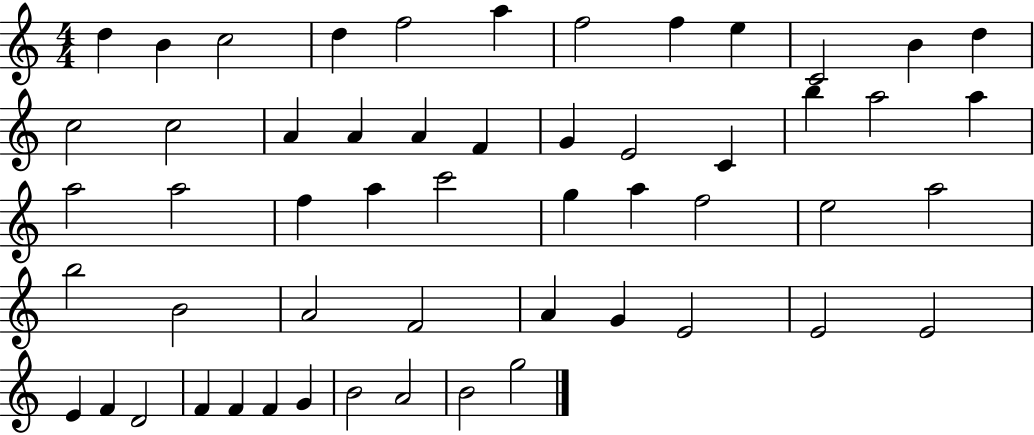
{
  \clef treble
  \numericTimeSignature
  \time 4/4
  \key c \major
  d''4 b'4 c''2 | d''4 f''2 a''4 | f''2 f''4 e''4 | c'2 b'4 d''4 | \break c''2 c''2 | a'4 a'4 a'4 f'4 | g'4 e'2 c'4 | b''4 a''2 a''4 | \break a''2 a''2 | f''4 a''4 c'''2 | g''4 a''4 f''2 | e''2 a''2 | \break b''2 b'2 | a'2 f'2 | a'4 g'4 e'2 | e'2 e'2 | \break e'4 f'4 d'2 | f'4 f'4 f'4 g'4 | b'2 a'2 | b'2 g''2 | \break \bar "|."
}